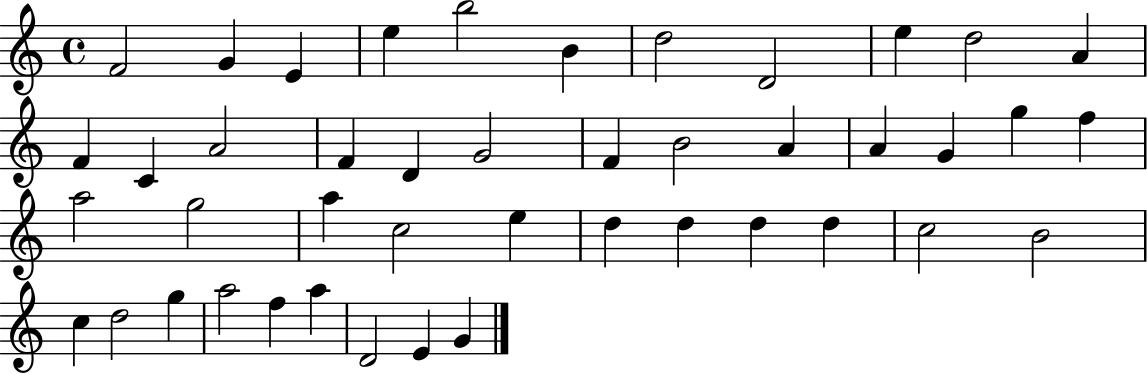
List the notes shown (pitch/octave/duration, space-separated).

F4/h G4/q E4/q E5/q B5/h B4/q D5/h D4/h E5/q D5/h A4/q F4/q C4/q A4/h F4/q D4/q G4/h F4/q B4/h A4/q A4/q G4/q G5/q F5/q A5/h G5/h A5/q C5/h E5/q D5/q D5/q D5/q D5/q C5/h B4/h C5/q D5/h G5/q A5/h F5/q A5/q D4/h E4/q G4/q